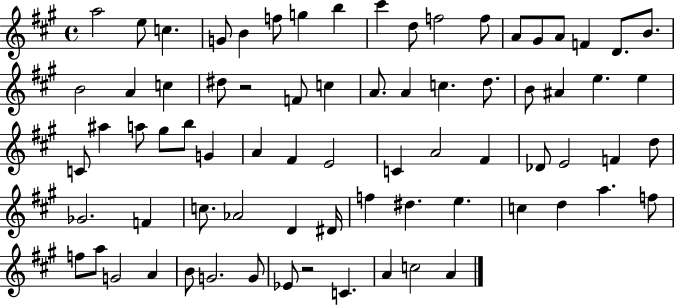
{
  \clef treble
  \time 4/4
  \defaultTimeSignature
  \key a \major
  a''2 e''8 c''4. | g'8 b'4 f''8 g''4 b''4 | cis'''4 d''8 f''2 f''8 | a'8 gis'8 a'8 f'4 d'8. b'8. | \break b'2 a'4 c''4 | dis''8 r2 f'8 c''4 | a'8. a'4 c''4. d''8. | b'8 ais'4 e''4. e''4 | \break c'8 ais''4 a''8 gis''8 b''8 g'4 | a'4 fis'4 e'2 | c'4 a'2 fis'4 | des'8 e'2 f'4 d''8 | \break ges'2. f'4 | c''8. aes'2 d'4 dis'16 | f''4 dis''4. e''4. | c''4 d''4 a''4. f''8 | \break f''8 a''8 g'2 a'4 | b'8 g'2. g'8 | ees'8 r2 c'4. | a'4 c''2 a'4 | \break \bar "|."
}